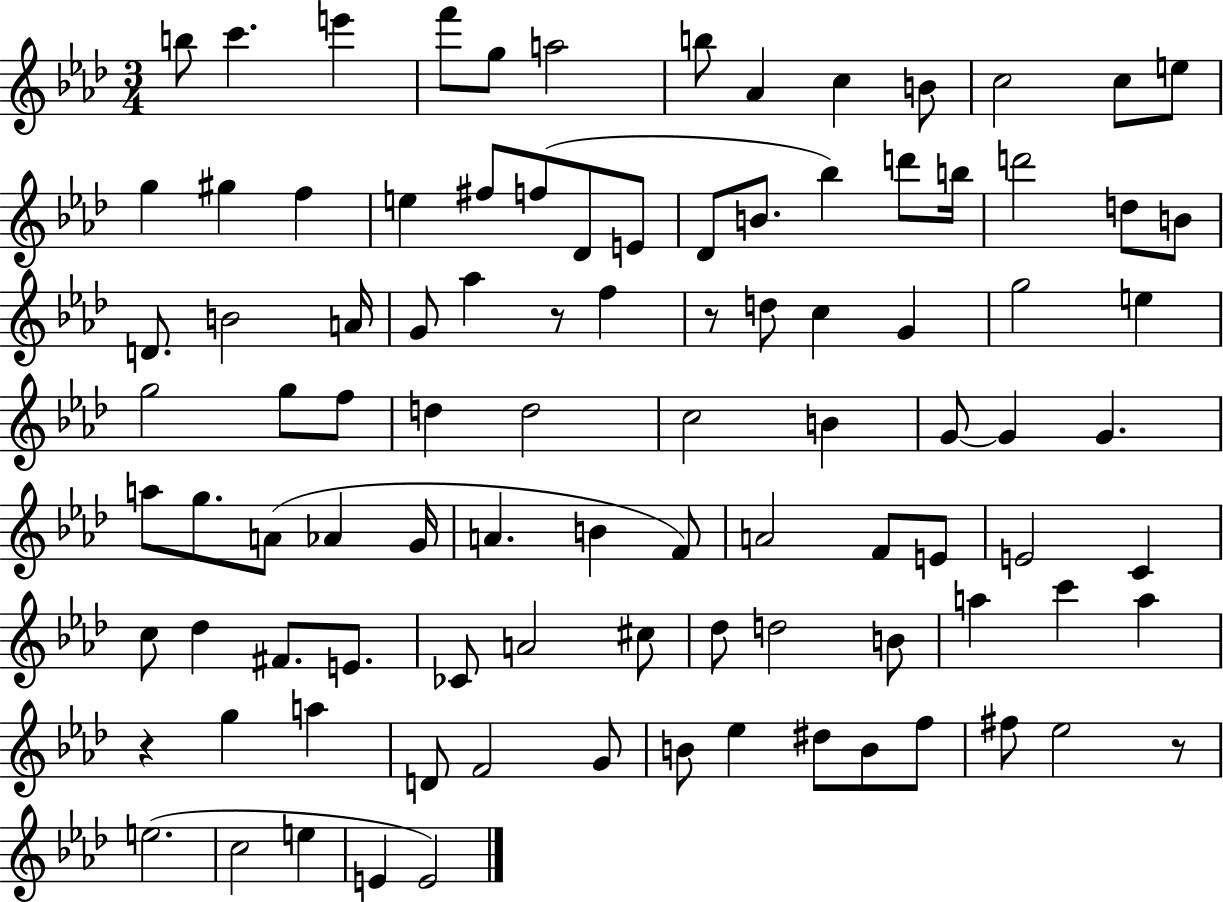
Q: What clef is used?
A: treble